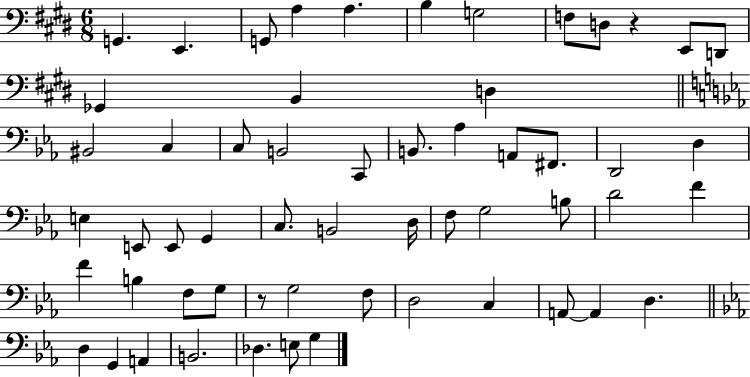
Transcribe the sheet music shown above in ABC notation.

X:1
T:
M:6/8
L:1/8
K:E clef=bass
=G,,3 E,,3 | =G,, A,2 A,3 | B,2 =G,4 | =F, =D, z2 E,, =D,, |
_G,,2 B,,2 =D,2 ||
K:Eb clef=bass
^B,,4 C,2 | C, =B,,4 C,, | =B,,3/2 A,2 =A,, ^F,,3/2 | D,,4 D,2 |
=E,2 =E,, =E,, G,,2 | C,3/2 =B,,4 D,/2 | F, G,4 =B, | D4 F2 |
F2 =B,2 F, G, | z G,4 F, | D,4 C,2 | =A,,- =A,,2 D,3 ||
K:Eb clef=bass
D,2 G,,2 =A,,2 | =B,,6 | _D,3 =E, G,2 |]